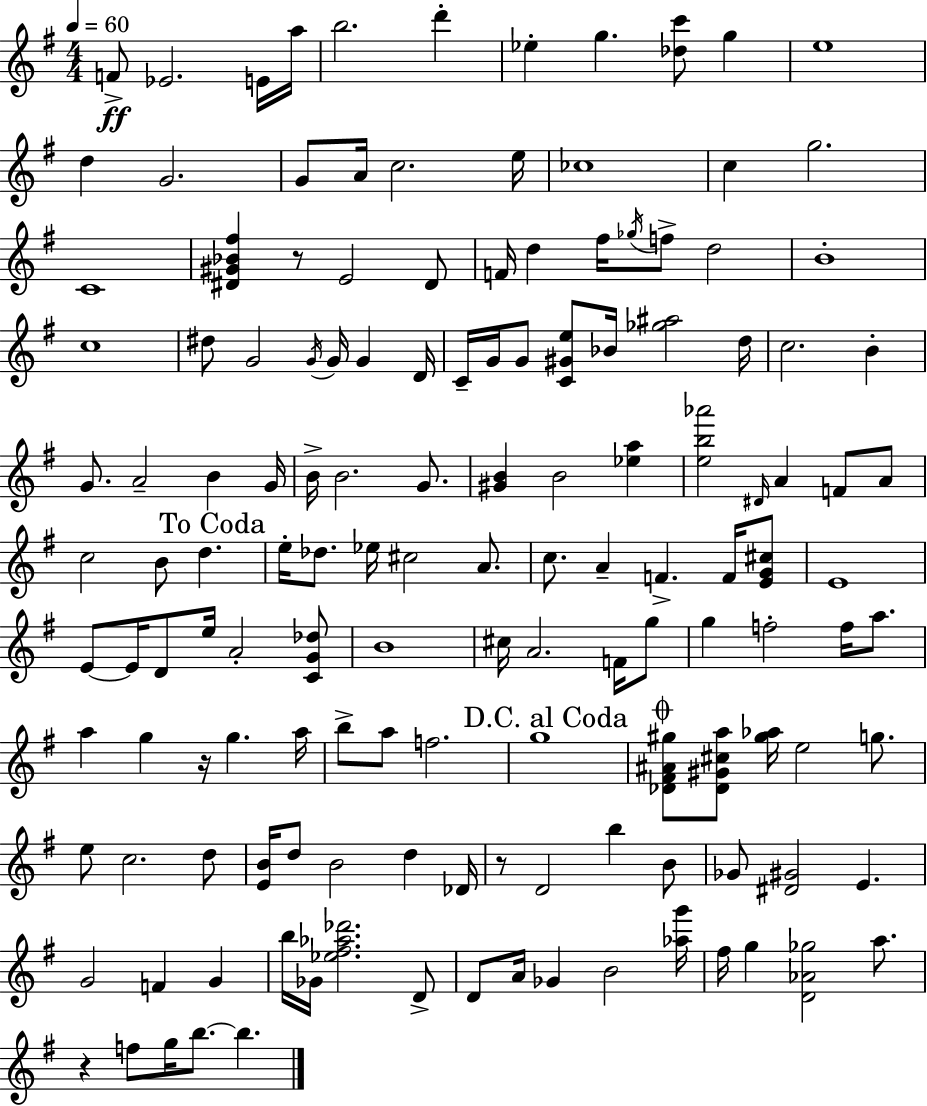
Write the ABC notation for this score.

X:1
T:
M:4/4
L:1/8
Q:1/4=60
K:Em
!ff!!accent!=F _E6 =E/2 a/2 | b6 .d'2 | ._e2 g3 [_dc'] g2 | e8 |
d2 G6 | G A/2 c6 e/2 | _c8 | c2 g6 |
C8 | [^D^G_Bf]2 z E4 ^D | =F/2 d2 ^f/2 {/_g/2} !accent!=f d4 | .B8 |
c8 | ^d G4 {/G/2} G/2 G2 =D/2 | !tenuto!C/2 G/2 G [C^Ge] _B/2 [_g^a]4 d/2 | c6 .B2 |
G3/2 !tenuto!A4 B2 G/2 | !accent!B/2 B6 G3/2 | [^GB]2 B4 [_ea]2 | [eb_a']4 {^D/2} =A2 =F =A |
c4 B d3 "^To Coda"| .e/2 _d3/2 _e/2 ^c4 A3/2 | c3/2 !tenuto!A2 !accent!=F3 =F/2 [EG^c] | E8 |
E- E/2 D e/2 .A4 [CG_d] | B8 | ^c/2 A6 =F/2 g | g2 .=f4 =f/2 a3/2 |
a2 g2 z/2 g3 a/2 | !accent!b a =f6 | g8 "^D.C. al Coda"| !coda![_DF^A^g] [_D^G^c=a] [^g_a]/2 e4 =g3/2 |
e c6 d | [EB]/2 d B4 d2 _D/2 | z D4 b2 B | _G [^D^G]4 E3 |
G4 =F2 G2 | b/2 _G/2 [_ef_a_d']6 !accent!=D | D A/2 _G2 B4 [_a=g']/2 | f/2 g2 [D_A_g]4 =a3/2 |
z2 =f g/2 b3/2- b3 |]